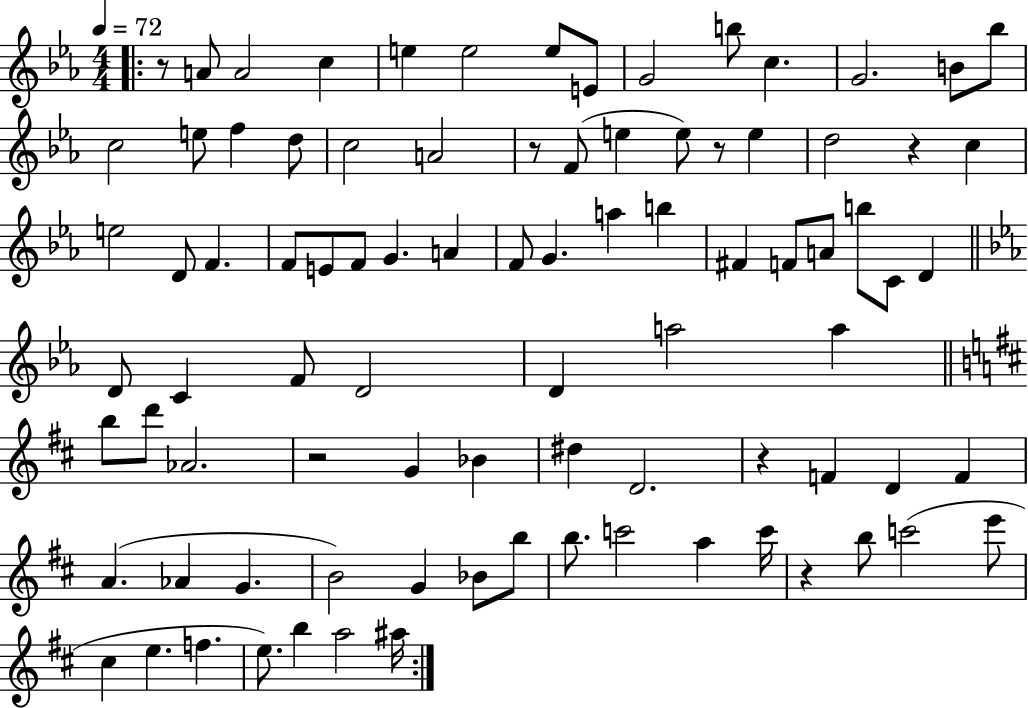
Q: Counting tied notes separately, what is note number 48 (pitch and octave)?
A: D4